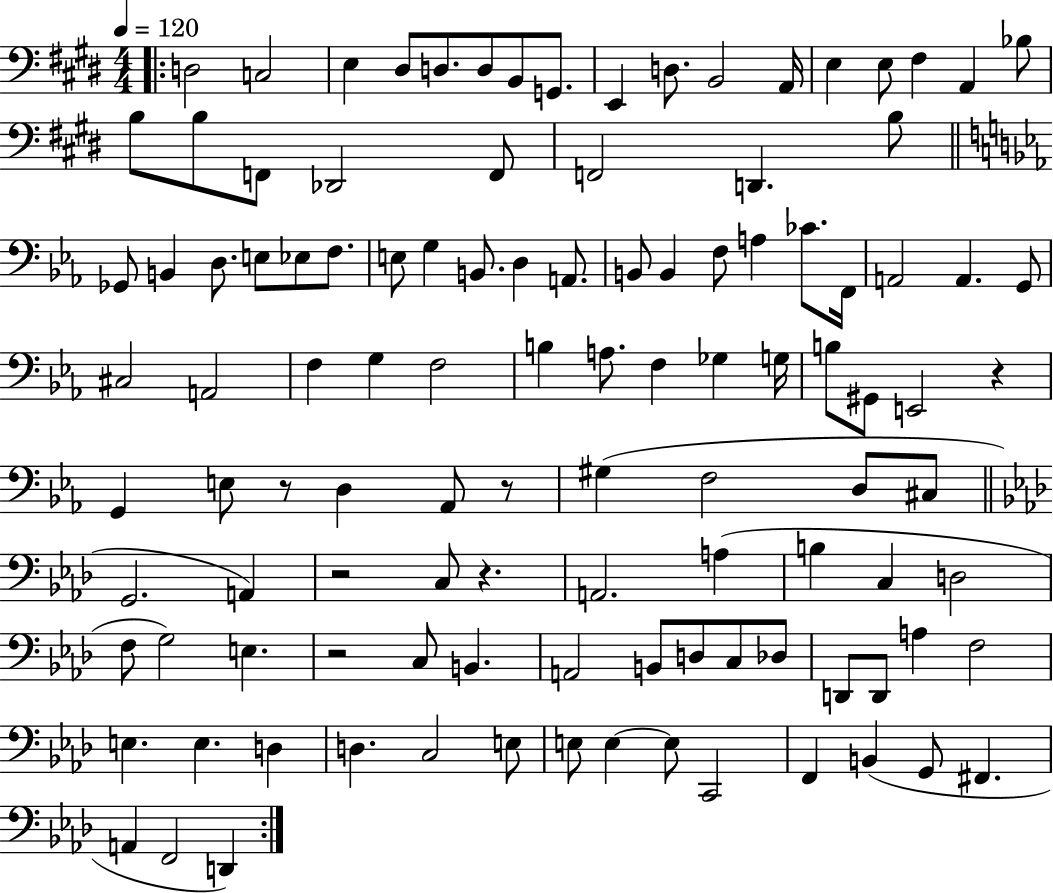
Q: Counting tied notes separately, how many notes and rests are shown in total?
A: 111